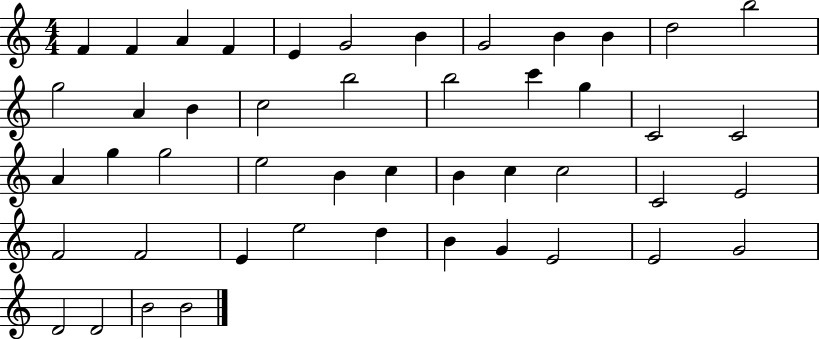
X:1
T:
M:4/4
L:1/8
K:C
F2 F2 A2 F2 | E2 G4 B2 | G4 B2 B2 | d4 b4 |
g4 A2 B2 | c4 b4 | b4 c'2 g2 | C4 C4 |
A2 g2 g4 | e4 B2 c2 | B2 c2 c4 | C4 E4 |
F4 F4 | E2 e4 d2 | B2 G2 E4 | E4 G4 |
D4 D4 | B4 B4 |]